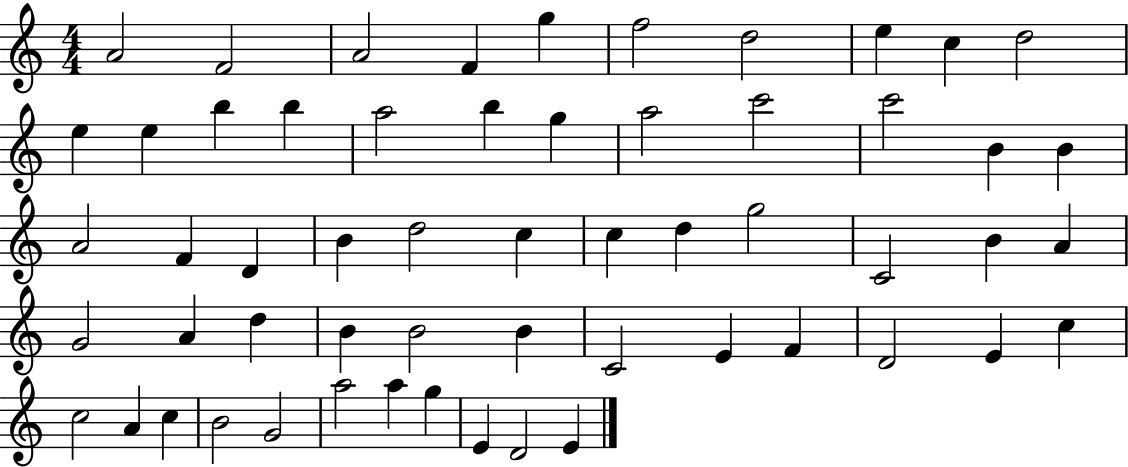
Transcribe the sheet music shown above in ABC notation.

X:1
T:
M:4/4
L:1/8
K:C
A4 F4 | A4 F2 g2 | f4 d4 | e2 c2 d4 |
e2 e2 b2 b2 | a4 b2 g2 | a4 c'4 | c'4 B2 B2 |
A4 F2 D2 | B2 d4 c2 | c2 d2 g4 | C4 B2 A2 |
G4 A2 d2 | B2 B4 B2 | C4 E2 F2 | D4 E2 c2 |
c4 A2 c2 | B4 G4 | a4 a2 g2 | E2 D4 E2 |]